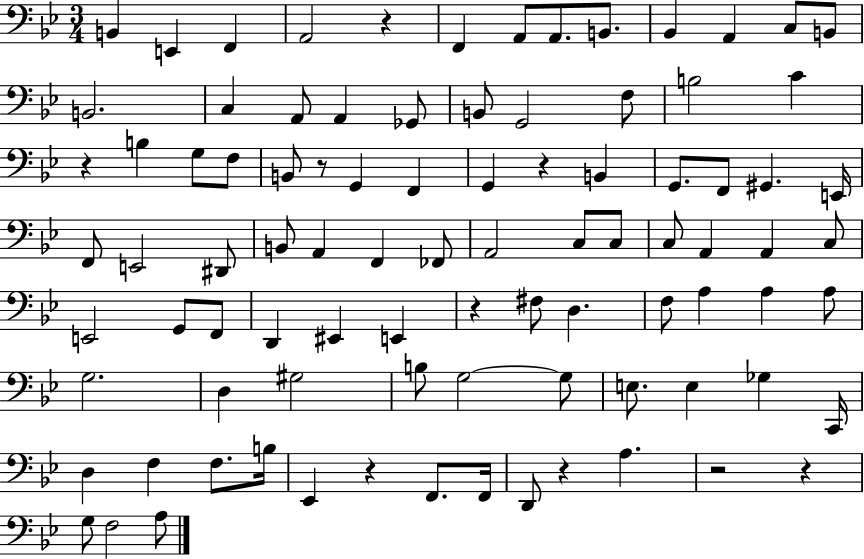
{
  \clef bass
  \numericTimeSignature
  \time 3/4
  \key bes \major
  b,4 e,4 f,4 | a,2 r4 | f,4 a,8 a,8. b,8. | bes,4 a,4 c8 b,8 | \break b,2. | c4 a,8 a,4 ges,8 | b,8 g,2 f8 | b2 c'4 | \break r4 b4 g8 f8 | b,8 r8 g,4 f,4 | g,4 r4 b,4 | g,8. f,8 gis,4. e,16 | \break f,8 e,2 dis,8 | b,8 a,4 f,4 fes,8 | a,2 c8 c8 | c8 a,4 a,4 c8 | \break e,2 g,8 f,8 | d,4 eis,4 e,4 | r4 fis8 d4. | f8 a4 a4 a8 | \break g2. | d4 gis2 | b8 g2~ g8 | e8. e4 ges4 c,16 | \break d4 f4 f8. b16 | ees,4 r4 f,8. f,16 | d,8 r4 a4. | r2 r4 | \break g8 f2 a8 | \bar "|."
}